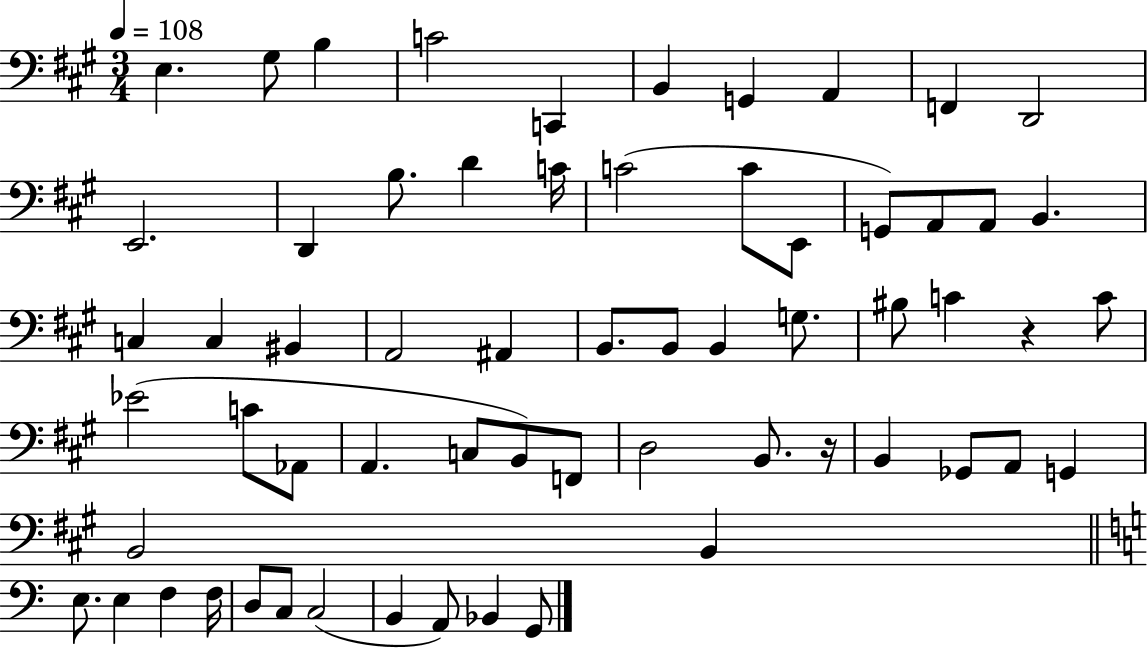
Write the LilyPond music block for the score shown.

{
  \clef bass
  \numericTimeSignature
  \time 3/4
  \key a \major
  \tempo 4 = 108
  e4. gis8 b4 | c'2 c,4 | b,4 g,4 a,4 | f,4 d,2 | \break e,2. | d,4 b8. d'4 c'16 | c'2( c'8 e,8 | g,8) a,8 a,8 b,4. | \break c4 c4 bis,4 | a,2 ais,4 | b,8. b,8 b,4 g8. | bis8 c'4 r4 c'8 | \break ees'2( c'8 aes,8 | a,4. c8 b,8) f,8 | d2 b,8. r16 | b,4 ges,8 a,8 g,4 | \break b,2 b,4 | \bar "||" \break \key a \minor e8. e4 f4 f16 | d8 c8 c2( | b,4 a,8) bes,4 g,8 | \bar "|."
}